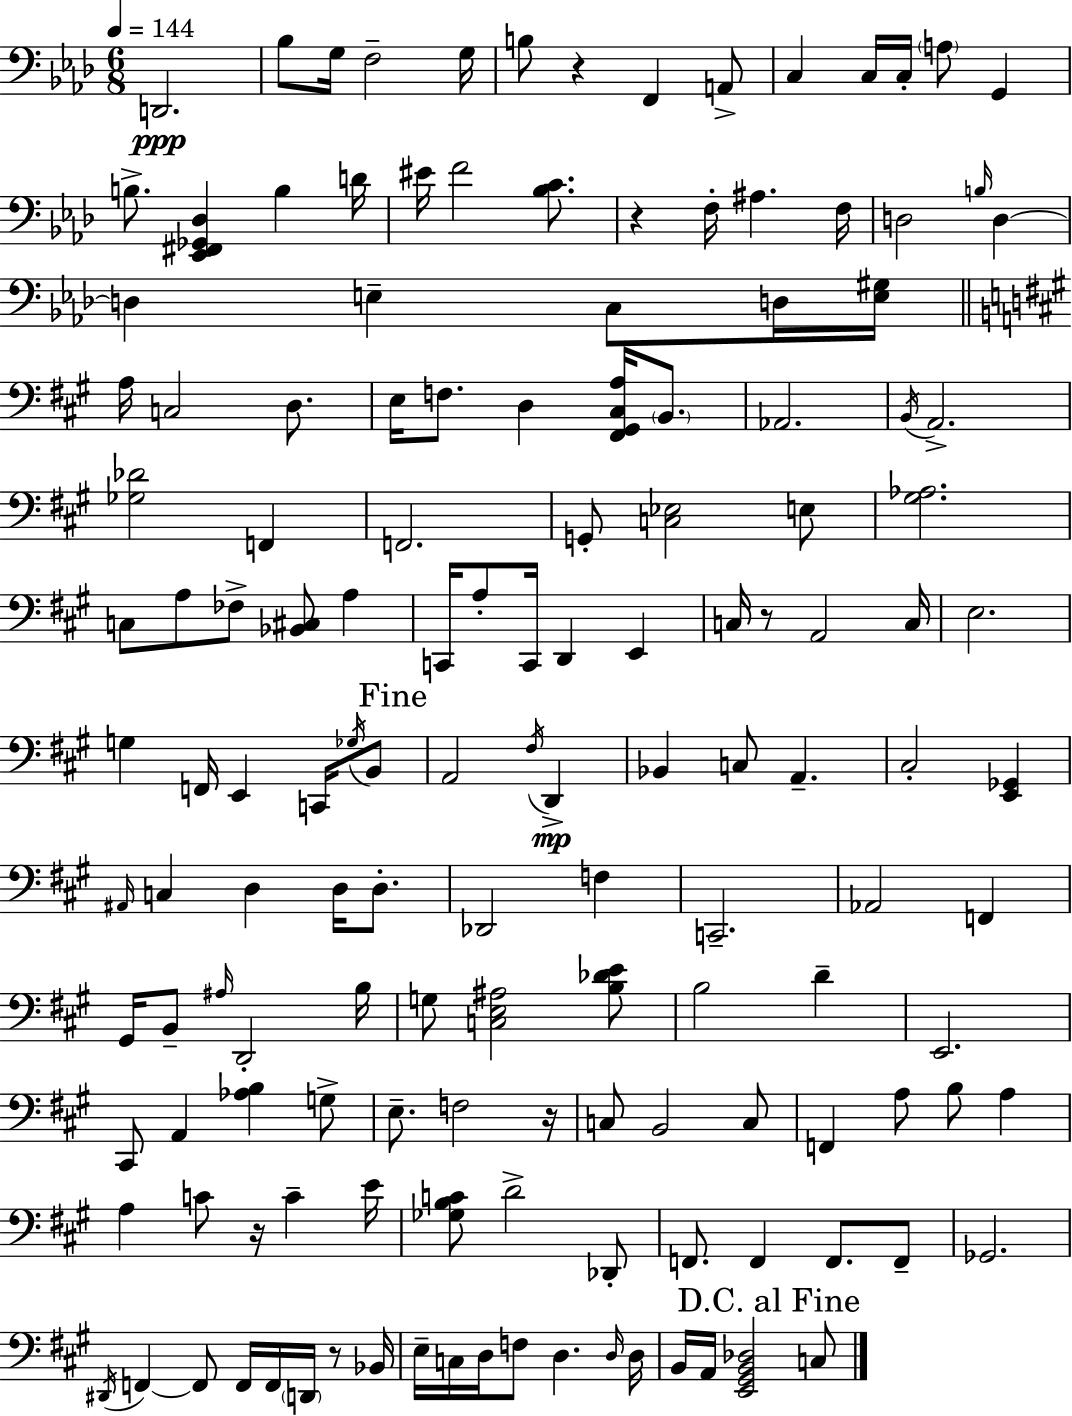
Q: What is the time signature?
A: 6/8